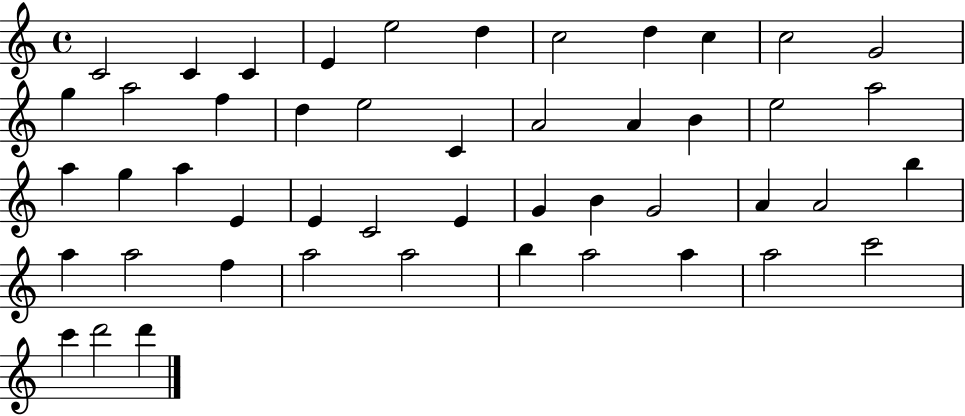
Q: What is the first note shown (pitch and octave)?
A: C4